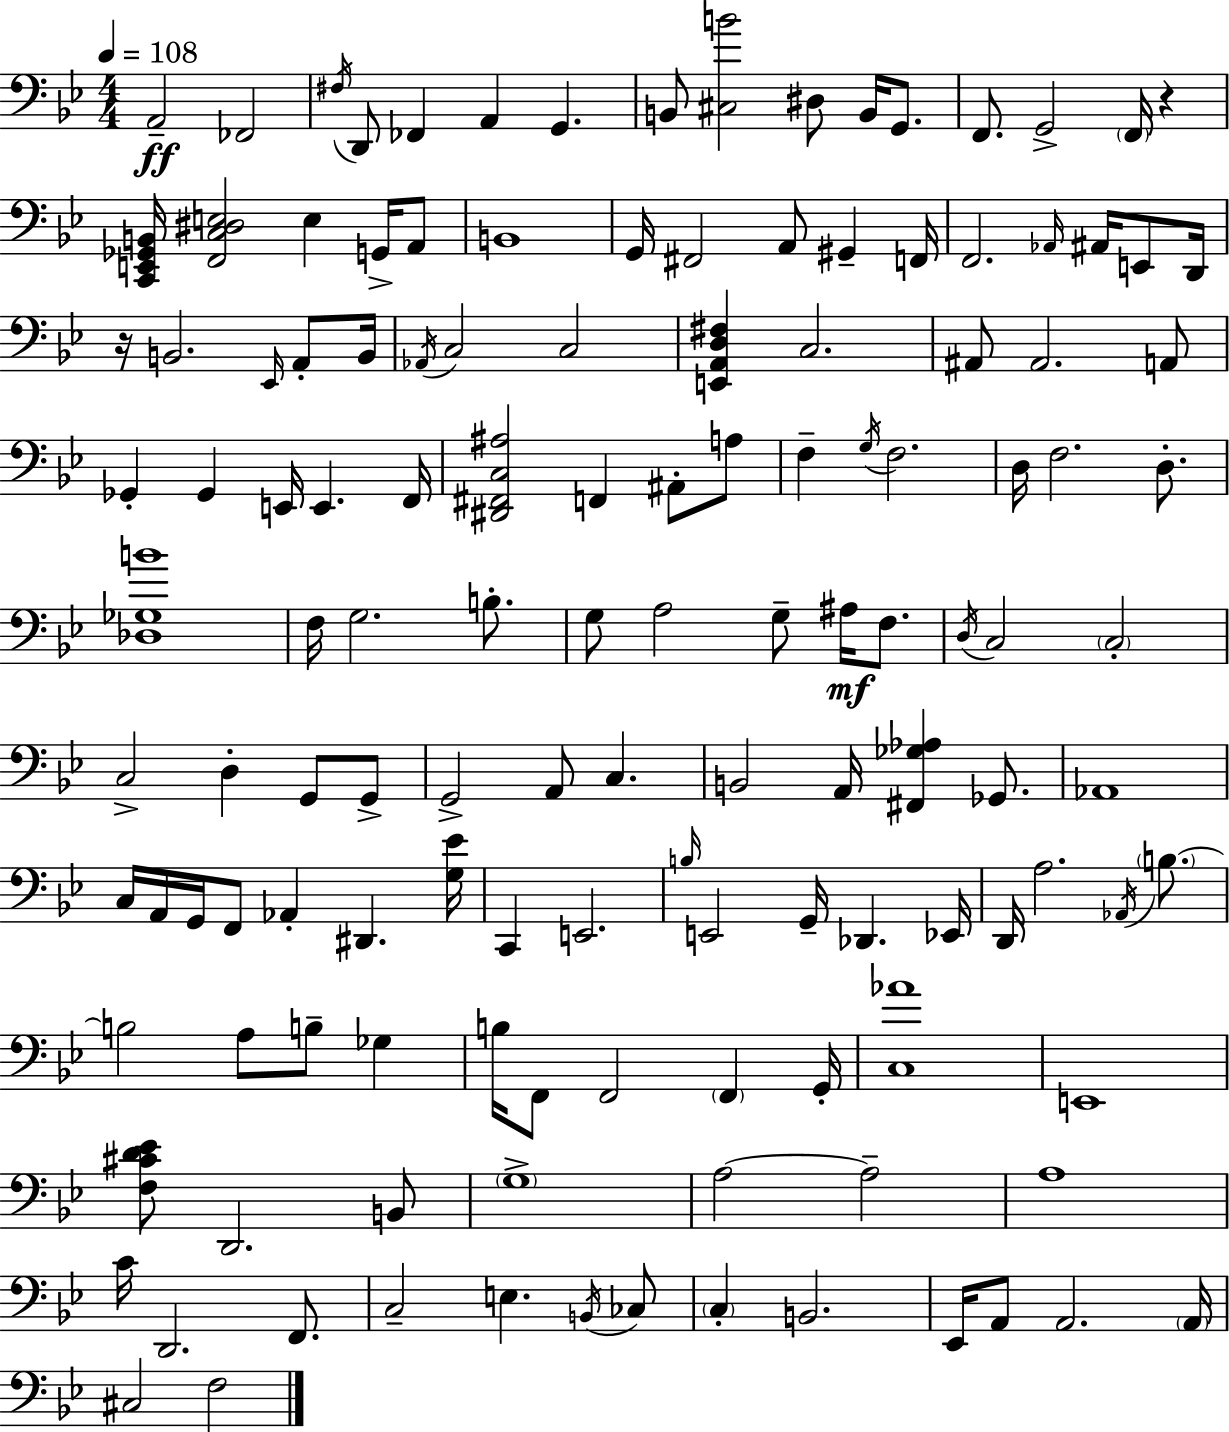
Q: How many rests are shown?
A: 2